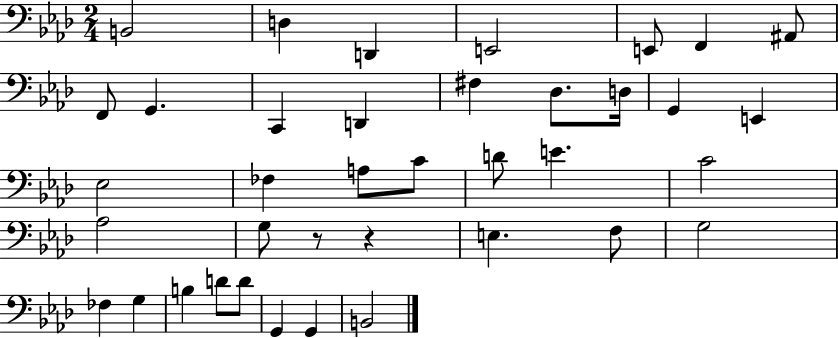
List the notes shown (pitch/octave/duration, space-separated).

B2/h D3/q D2/q E2/h E2/e F2/q A#2/e F2/e G2/q. C2/q D2/q F#3/q Db3/e. D3/s G2/q E2/q Eb3/h Fb3/q A3/e C4/e D4/e E4/q. C4/h Ab3/h G3/e R/e R/q E3/q. F3/e G3/h Fb3/q G3/q B3/q D4/e D4/e G2/q G2/q B2/h